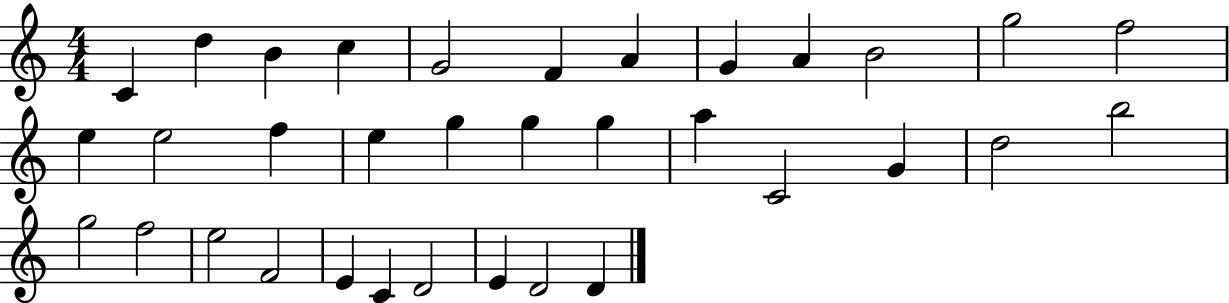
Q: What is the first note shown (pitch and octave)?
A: C4